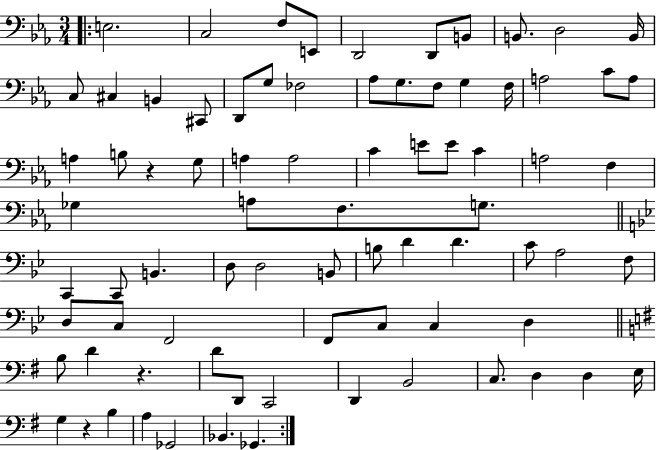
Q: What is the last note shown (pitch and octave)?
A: Gb2